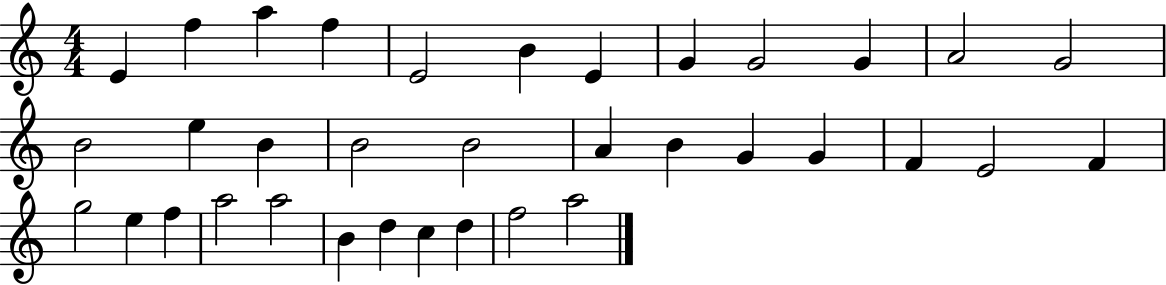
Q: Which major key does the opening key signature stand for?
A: C major